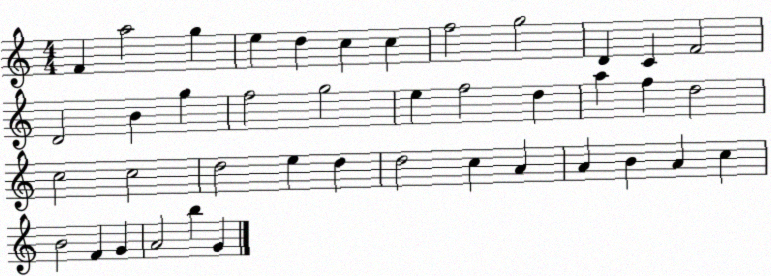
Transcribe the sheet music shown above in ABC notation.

X:1
T:
M:4/4
L:1/8
K:C
F2 a4 g2 | e2 d2 c2 c2 | f4 g4 | D2 C2 F4 |
D4 B2 g2 | f4 g4 | e2 f4 d2 | a2 f2 d4 |
c4 c4 | d4 e2 d2 | d4 c2 A2 | A2 B2 A2 c2 |
B4 F2 G2 | A4 b2 G2 |]